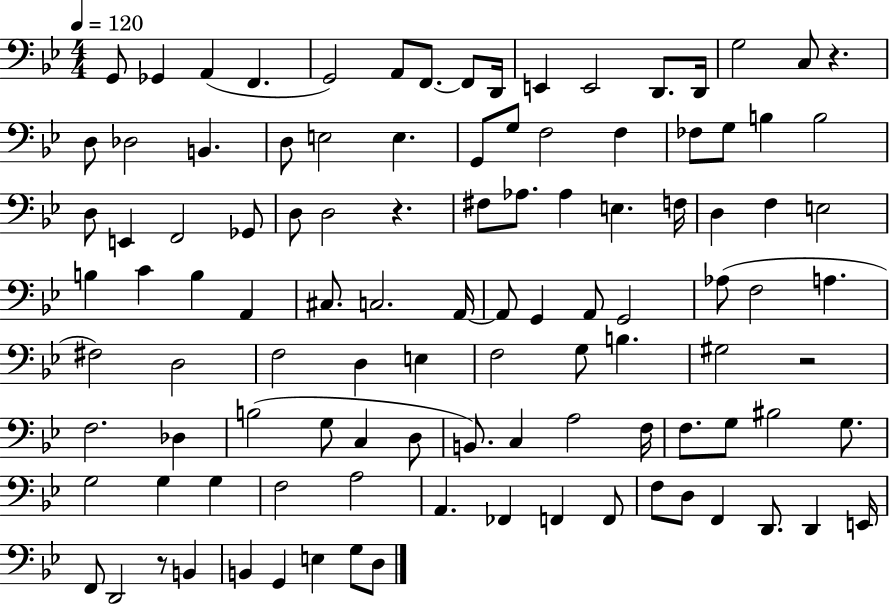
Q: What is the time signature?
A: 4/4